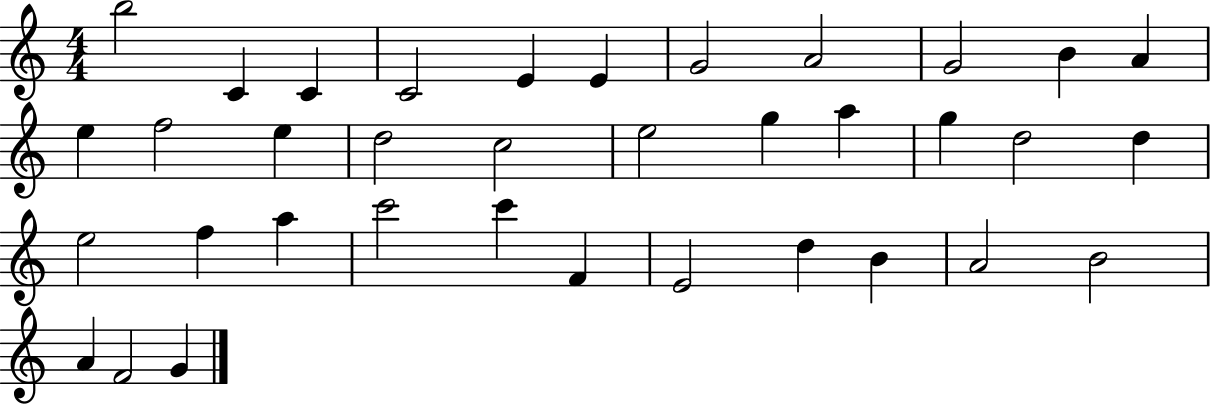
B5/h C4/q C4/q C4/h E4/q E4/q G4/h A4/h G4/h B4/q A4/q E5/q F5/h E5/q D5/h C5/h E5/h G5/q A5/q G5/q D5/h D5/q E5/h F5/q A5/q C6/h C6/q F4/q E4/h D5/q B4/q A4/h B4/h A4/q F4/h G4/q